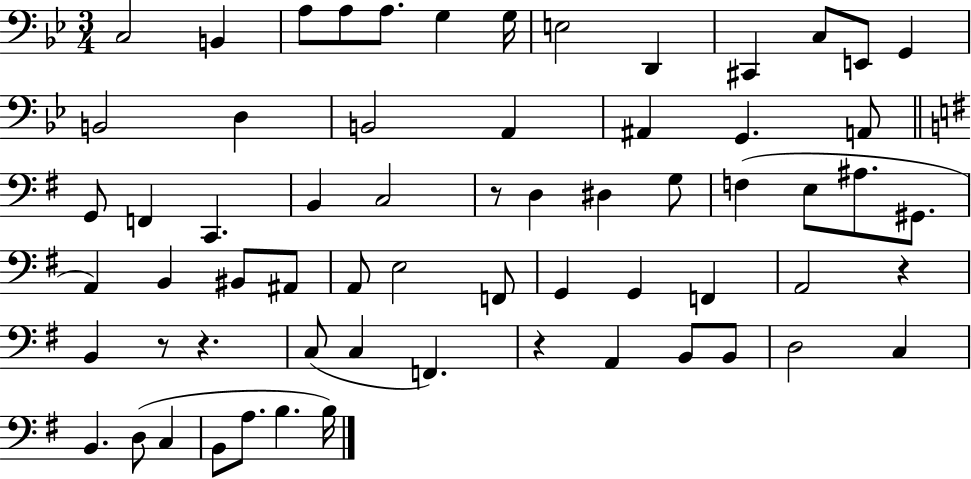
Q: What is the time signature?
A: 3/4